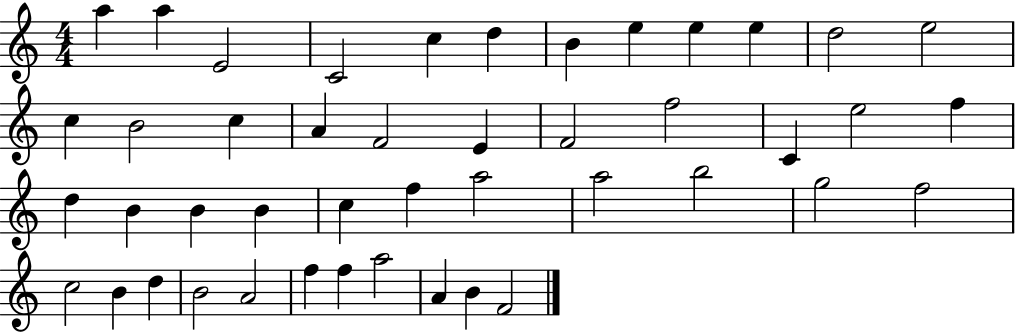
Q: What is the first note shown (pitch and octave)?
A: A5